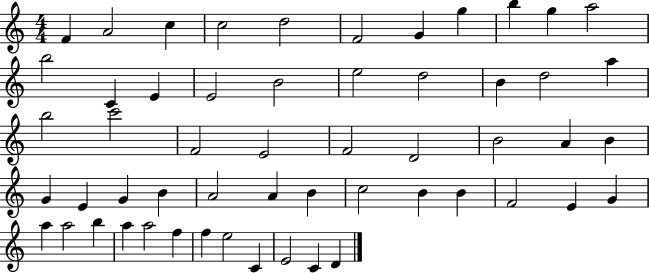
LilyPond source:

{
  \clef treble
  \numericTimeSignature
  \time 4/4
  \key c \major
  f'4 a'2 c''4 | c''2 d''2 | f'2 g'4 g''4 | b''4 g''4 a''2 | \break b''2 c'4 e'4 | e'2 b'2 | e''2 d''2 | b'4 d''2 a''4 | \break b''2 c'''2 | f'2 e'2 | f'2 d'2 | b'2 a'4 b'4 | \break g'4 e'4 g'4 b'4 | a'2 a'4 b'4 | c''2 b'4 b'4 | f'2 e'4 g'4 | \break a''4 a''2 b''4 | a''4 a''2 f''4 | f''4 e''2 c'4 | e'2 c'4 d'4 | \break \bar "|."
}